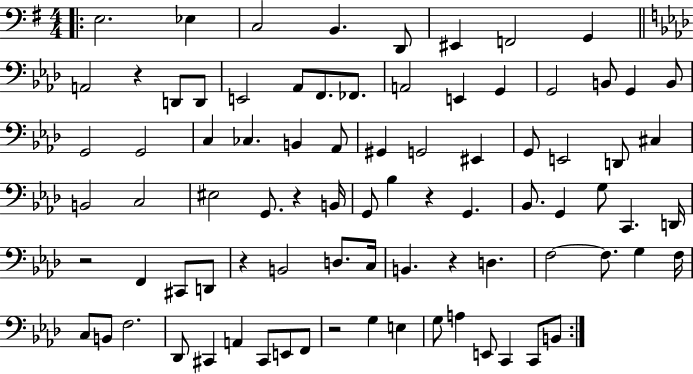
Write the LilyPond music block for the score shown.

{
  \clef bass
  \numericTimeSignature
  \time 4/4
  \key g \major
  \repeat volta 2 { \bar ".|:" e2. ees4 | c2 b,4. d,8 | eis,4 f,2 g,4 | \bar "||" \break \key aes \major a,2 r4 d,8 d,8 | e,2 aes,8 f,8. fes,8. | a,2 e,4 g,4 | g,2 b,8 g,4 b,8 | \break g,2 g,2 | c4 ces4. b,4 aes,8 | gis,4 g,2 eis,4 | g,8 e,2 d,8 cis4 | \break b,2 c2 | eis2 g,8. r4 b,16 | g,8 bes4 r4 g,4. | bes,8. g,4 g8 c,4. d,16 | \break r2 f,4 cis,8 d,8 | r4 b,2 d8. c16 | b,4. r4 d4. | f2~ f8. g4 f16 | \break c8 b,8 f2. | des,8 cis,4 a,4 cis,8 e,8 f,8 | r2 g4 e4 | g8 a4 e,8 c,4 c,8 b,8 | \break }
}